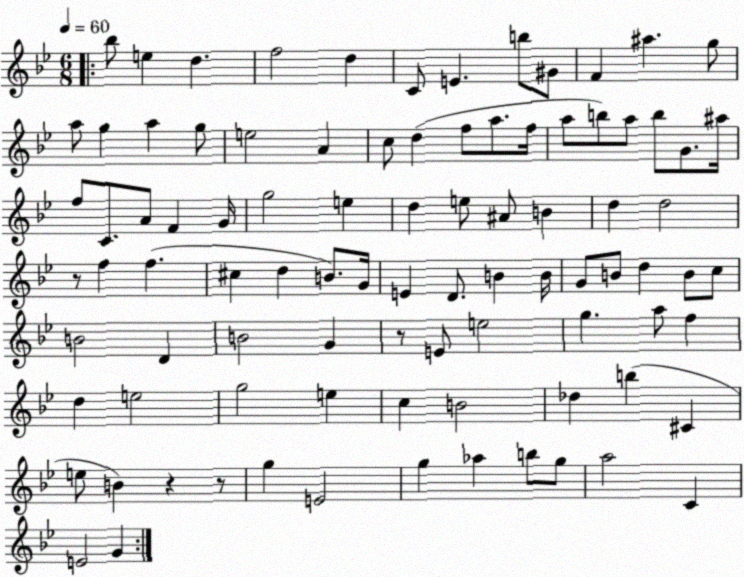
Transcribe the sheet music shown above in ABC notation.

X:1
T:
M:6/8
L:1/8
Q:1/4=60
K:Bb
|: b =e2 d3 | f4 d2 | C =E3 =b ^G | F2 ^a3 g |
a g2 a2 g | =e4 A2 | c (d2 f a3/2 f/2 | a =b) a =b G3/2 ^a/2 |
f C3/2 A F2 G/2 | g4 =e2 | d2 =e ^A =B2 | d2 d4 |
z f2 (f3 | ^c2 d2 =B3/2) G/2 | =E2 D3/2 =B2 =B/2 | G =B d2 =B c |
=B4 D2 | =B4 G2 | z =E =e4 | g3 a f2 |
d2 =e4 | g4 =e2 | c2 =B4 | _d2 (=b2 ^C2 |
=e =B2) z2 z | g2 =E4 | g2 _a2 =b g | a4 C2 |
=E4 G2 :|